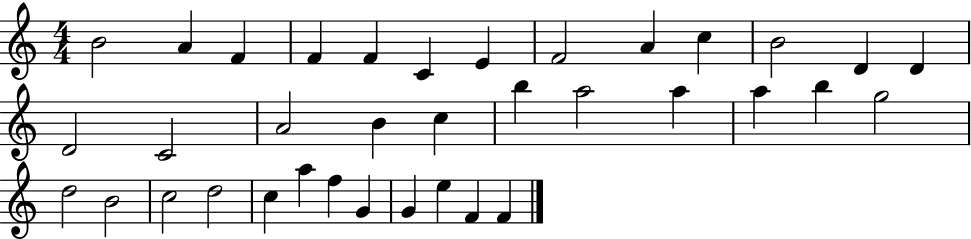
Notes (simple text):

B4/h A4/q F4/q F4/q F4/q C4/q E4/q F4/h A4/q C5/q B4/h D4/q D4/q D4/h C4/h A4/h B4/q C5/q B5/q A5/h A5/q A5/q B5/q G5/h D5/h B4/h C5/h D5/h C5/q A5/q F5/q G4/q G4/q E5/q F4/q F4/q